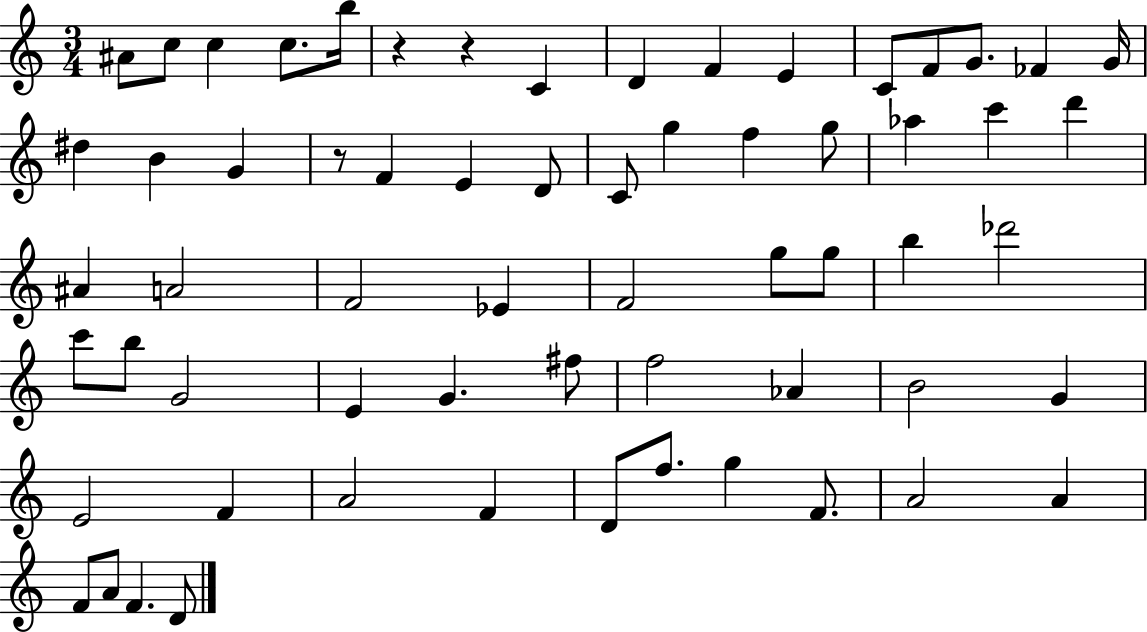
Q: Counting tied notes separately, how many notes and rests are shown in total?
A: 63